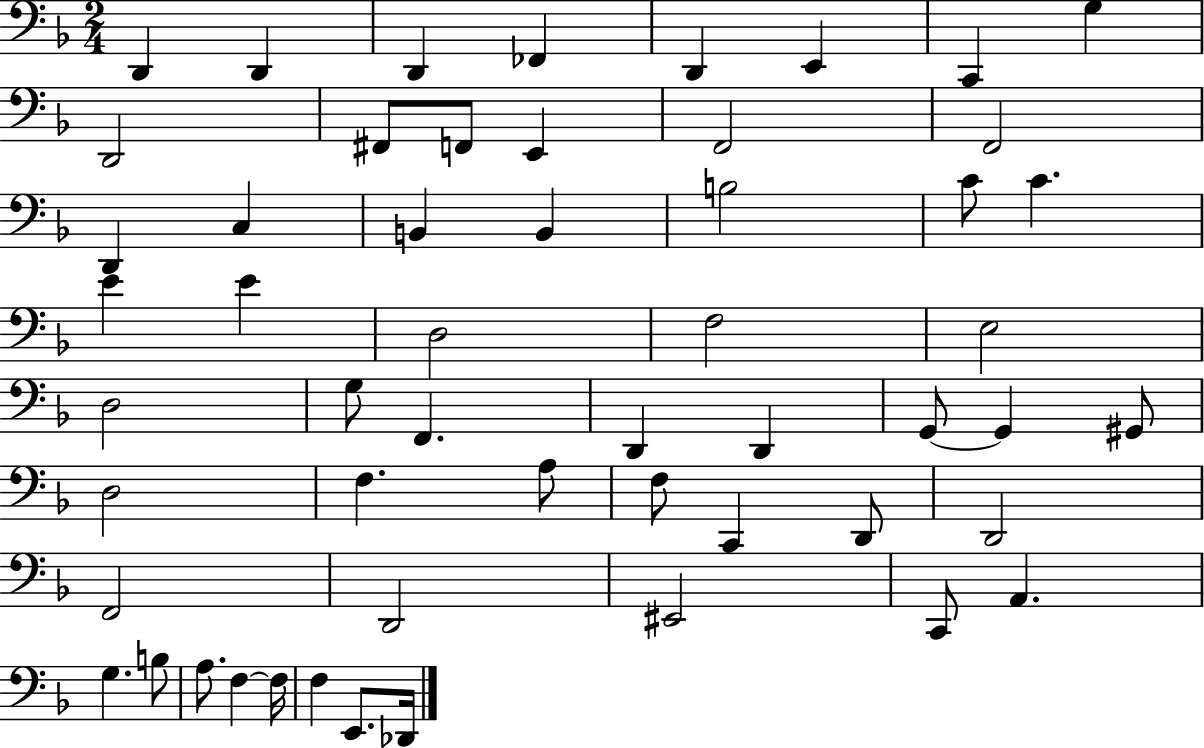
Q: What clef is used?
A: bass